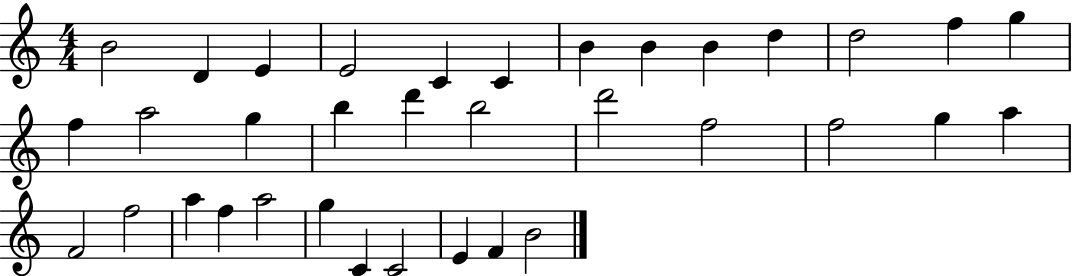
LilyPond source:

{
  \clef treble
  \numericTimeSignature
  \time 4/4
  \key c \major
  b'2 d'4 e'4 | e'2 c'4 c'4 | b'4 b'4 b'4 d''4 | d''2 f''4 g''4 | \break f''4 a''2 g''4 | b''4 d'''4 b''2 | d'''2 f''2 | f''2 g''4 a''4 | \break f'2 f''2 | a''4 f''4 a''2 | g''4 c'4 c'2 | e'4 f'4 b'2 | \break \bar "|."
}